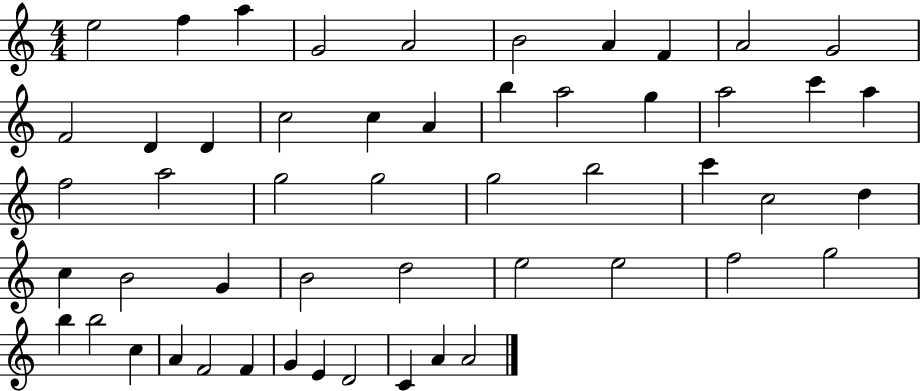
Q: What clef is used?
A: treble